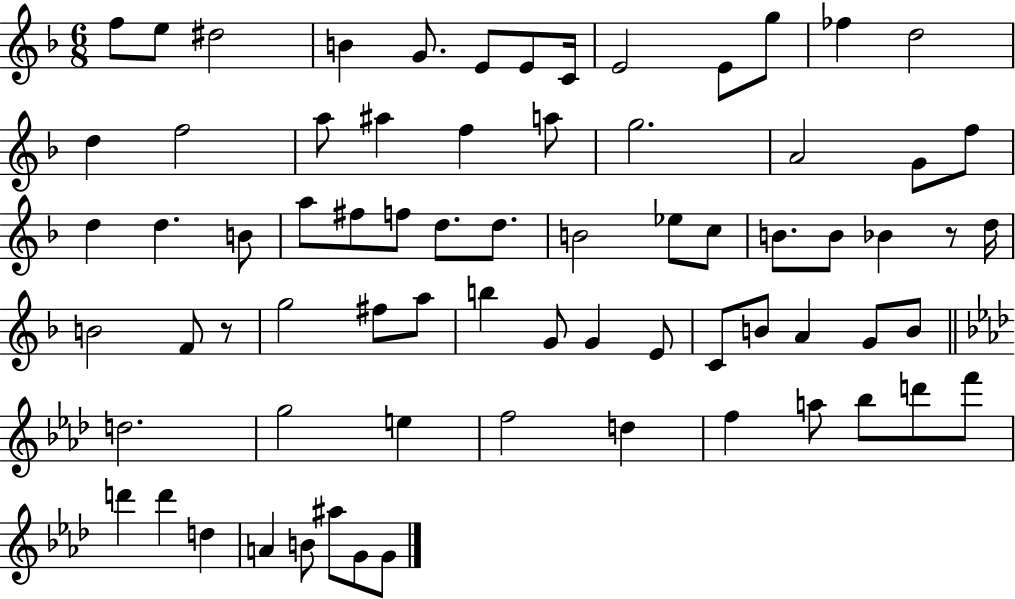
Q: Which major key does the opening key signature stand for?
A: F major